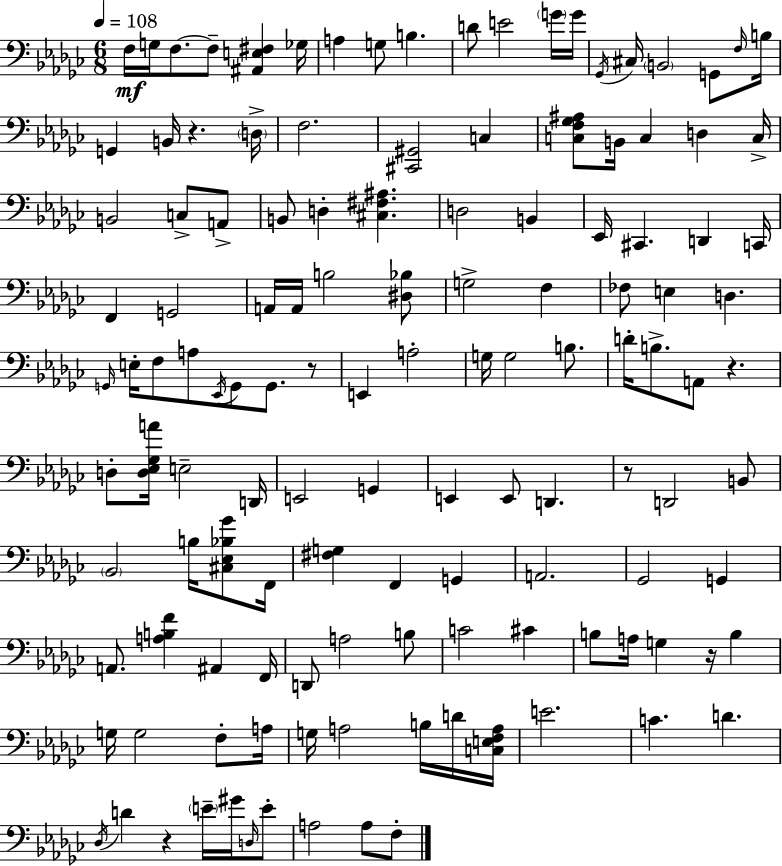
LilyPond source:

{
  \clef bass
  \numericTimeSignature
  \time 6/8
  \key ees \minor
  \tempo 4 = 108
  f16\mf g16 f8.~ f8-- <ais, e fis>4 ges16 | a4 g8 b4. | d'8 e'2 \parenthesize g'16 g'16 | \acciaccatura { ges,16 } cis16 \parenthesize b,2 g,8 \grace { f16 } b16 | \break g,4 b,16 r4. \parenthesize d16-> | f2. | <cis, gis,>2 c4 | <c f ges ais>8 b,16 c4 d4 c16-> | \break b,2 c8-> a,8-> | b,8 d4-. <cis fis ais>4. | d2 b,4 | ees,16 cis,4. d,4 c,16 | \break f,4 g,2 | a,16 a,16 b2 <dis bes>8 | g2-> f4 | fes8 e4 d4. | \break \grace { g,16 } e16-. f8 a8 \acciaccatura { ees,16 } g,8 g,8. r8 | e,4 a2-. | g16 g2 b8. | d'16-. b8.-> a,8 r4. | \break d8-. <d ees ges a'>16 e2-- d,16 | e,2 g,4 | e,4 e,8 d,4. | r8 d,2 b,8 | \break \parenthesize bes,2 b16 <cis ees bes ges'>8 f,16 | <fis g>4 f,4 g,4 | a,2. | ges,2 g,4 | \break a,8. <a b f'>4 ais,4 f,16 | d,8 a2 b8 | c'2 cis'4 | b8 a16 g4 r16 b4 | \break g16 g2 f8-. a16 | g16 a2 b16 d'16 <c e f a>16 | e'2. | c'4. d'4. | \break \acciaccatura { des16 } d'4 r4 \parenthesize e'16-- gis'16 \grace { d16 } e'8-. | a2 a8 f8-. | \bar "|."
}